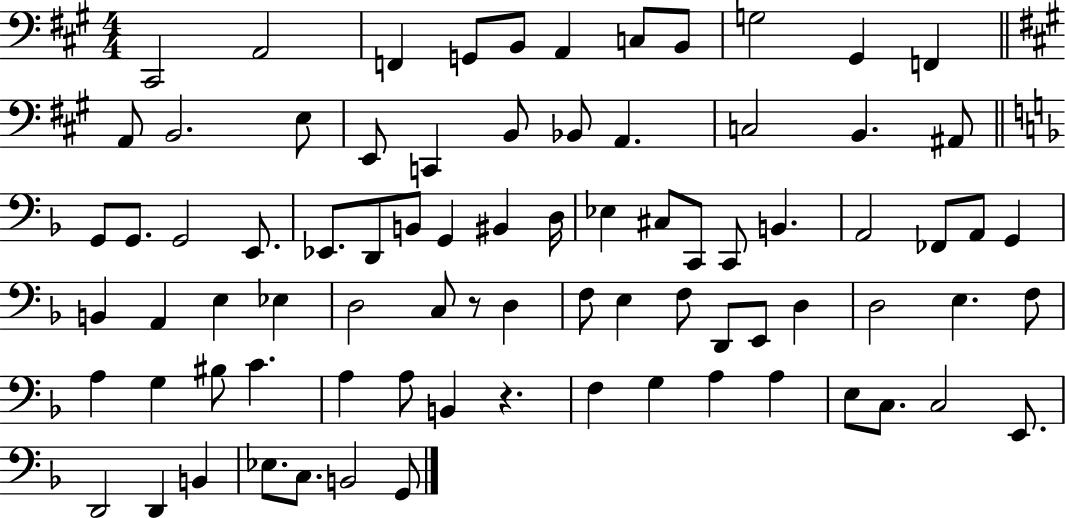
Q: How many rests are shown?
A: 2